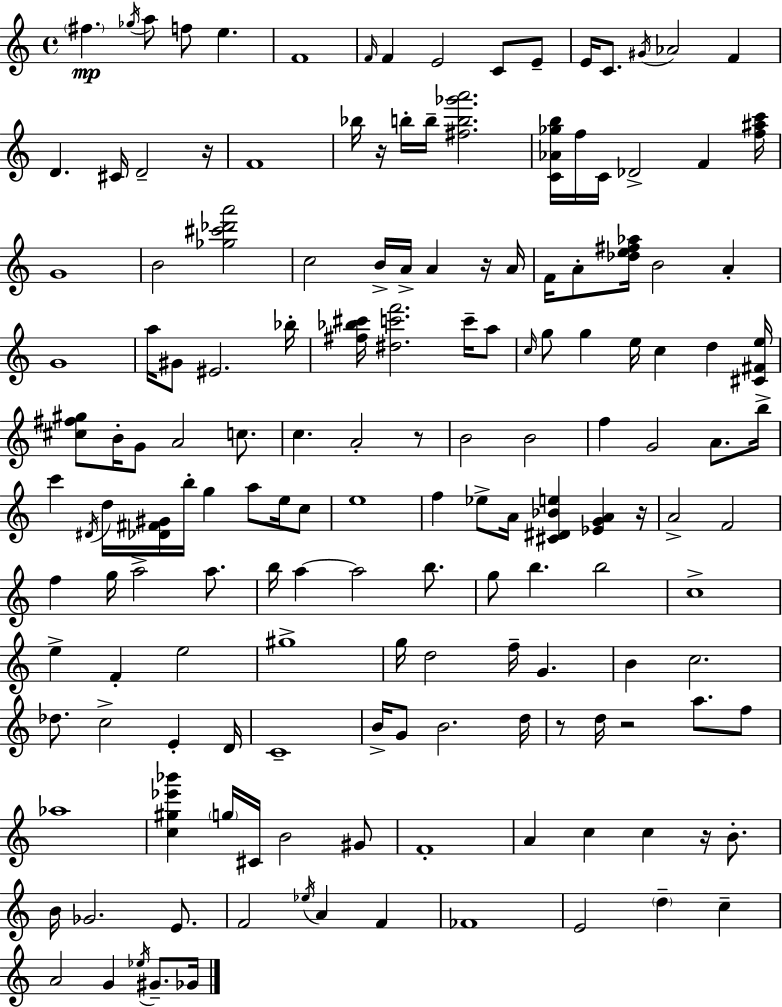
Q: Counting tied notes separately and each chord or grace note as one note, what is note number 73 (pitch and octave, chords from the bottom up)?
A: C6